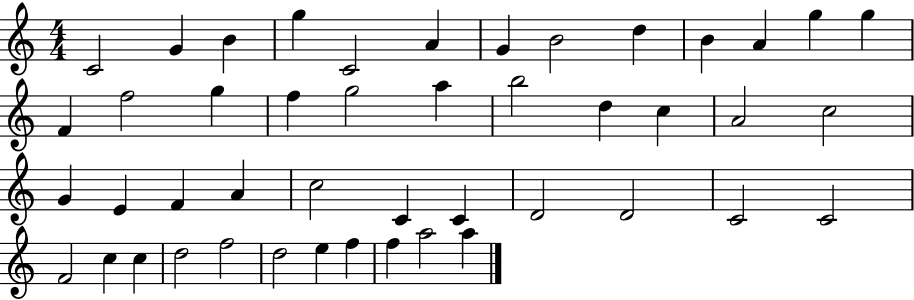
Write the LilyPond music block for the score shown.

{
  \clef treble
  \numericTimeSignature
  \time 4/4
  \key c \major
  c'2 g'4 b'4 | g''4 c'2 a'4 | g'4 b'2 d''4 | b'4 a'4 g''4 g''4 | \break f'4 f''2 g''4 | f''4 g''2 a''4 | b''2 d''4 c''4 | a'2 c''2 | \break g'4 e'4 f'4 a'4 | c''2 c'4 c'4 | d'2 d'2 | c'2 c'2 | \break f'2 c''4 c''4 | d''2 f''2 | d''2 e''4 f''4 | f''4 a''2 a''4 | \break \bar "|."
}